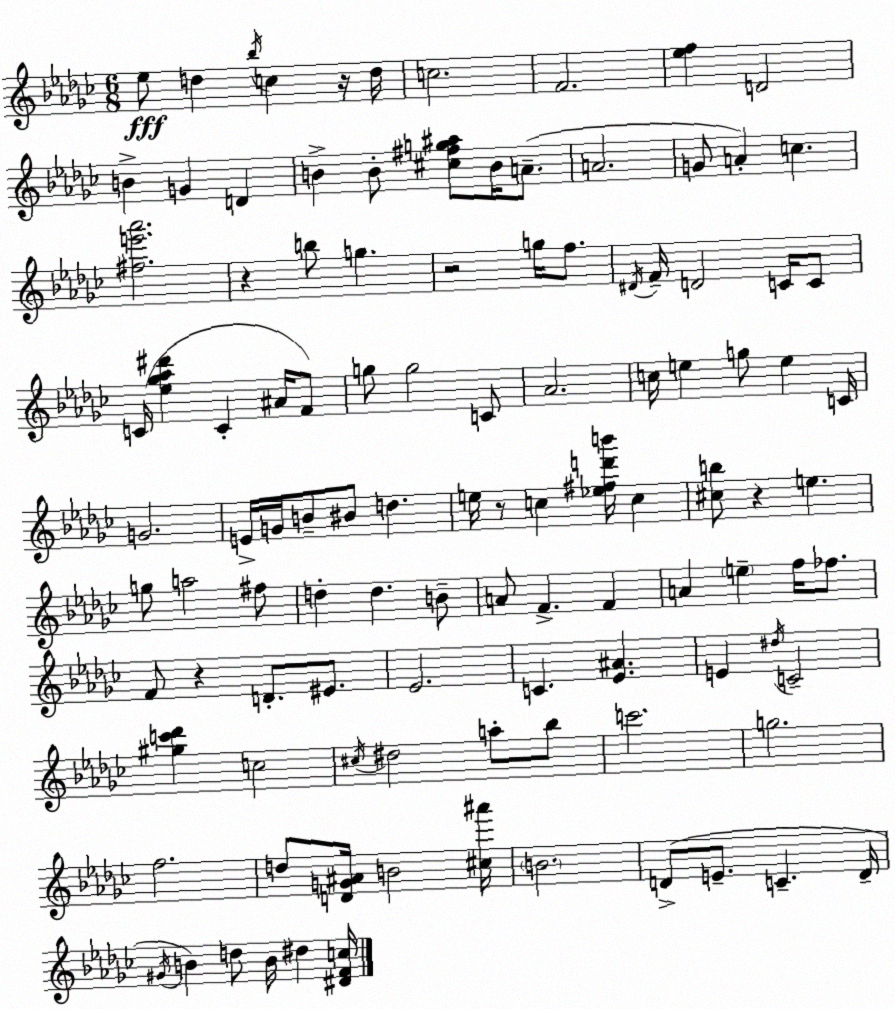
X:1
T:
M:6/8
L:1/8
K:Ebm
!fff!e =d2 {/b/2} =c2 z/2 =d/2 | =c6 | F6 | [ef]2 =D4 |
!accent!=B2 =G2 =D2 | !accent!=B2 .=B [^c^f=g^a] =B/2 (!tenuto!=A3/2 | =A6 | =G .=A2) =c3 |
[^f=e'a']6 | z2 =b =g3 | z4 =g/2 f3/2 | {/^D/2} !tenuto!F/2 =D4 =C/2 =C |
(=C/2 [ega^d']2 .=C2 ^A/2 F) | =g =g4 =C | A6 | =c/2 =e2 =g =e2 =C/2 |
=G6 | !accent!=E/2 =G/2 !tenuto!=B ^B =d3 | =e/2 z =c2 [_e^f=d'=b']/2 =c2 | [^c=b] z2 =e3 |
=g =a4 ^f | .=d2 =d3 !tenuto!=B | =A !accent!F3 F2 | =A2 !tenuto!=e2 f/2 _f3/2 |
F z2 .=D3/2 ^E3/2 | E6 | =C3 [E^A]3 | =E2 {/^d/2} !tenuto!=C4 |
[^g=c'd']2 =c4 | {/^c/2} ^d4 .=a b | =c'6 | =g6 |
f6 | =d [=D=G^A]/2 =B4 [^c^a']/2 | =B6 | (!accent!=D !tenuto!=E3/2 !tenuto!=C3 !tenuto!=D/2 |
{/^G/2} =B2) =d =B/2 ^d2 [^DF=c]/2 |]